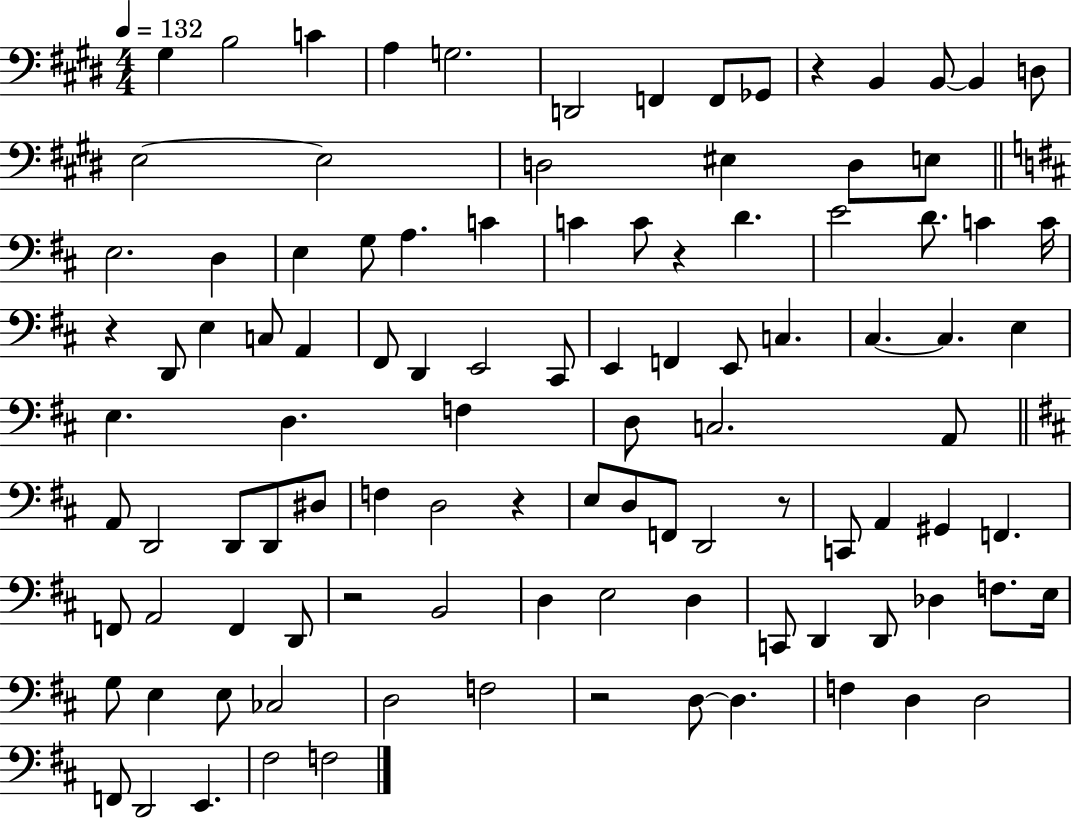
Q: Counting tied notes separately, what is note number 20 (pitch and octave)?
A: E3